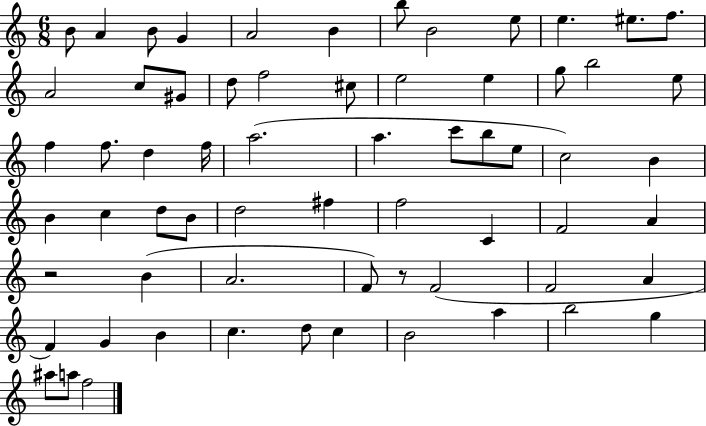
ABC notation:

X:1
T:
M:6/8
L:1/8
K:C
B A2 B G2 | A4 B2 | b B4 e | e3 ^e3/2 f3/2 |
A4 c ^G | d f4 ^c | e4 e2 | g b4 e |
f2 f3/2 d2 f/2 | (a6 | a3 c' b e | c4) B2 |
B2 c2 d B | d4 ^f2 | f4 C2 | F4 A2 |
z4 (B2 | A6 | F) z (F4 | F4 A2 |
F2) G2 B2 | c3 d c2 | B4 a2 | b4 g2 |
^a =a f4 |]